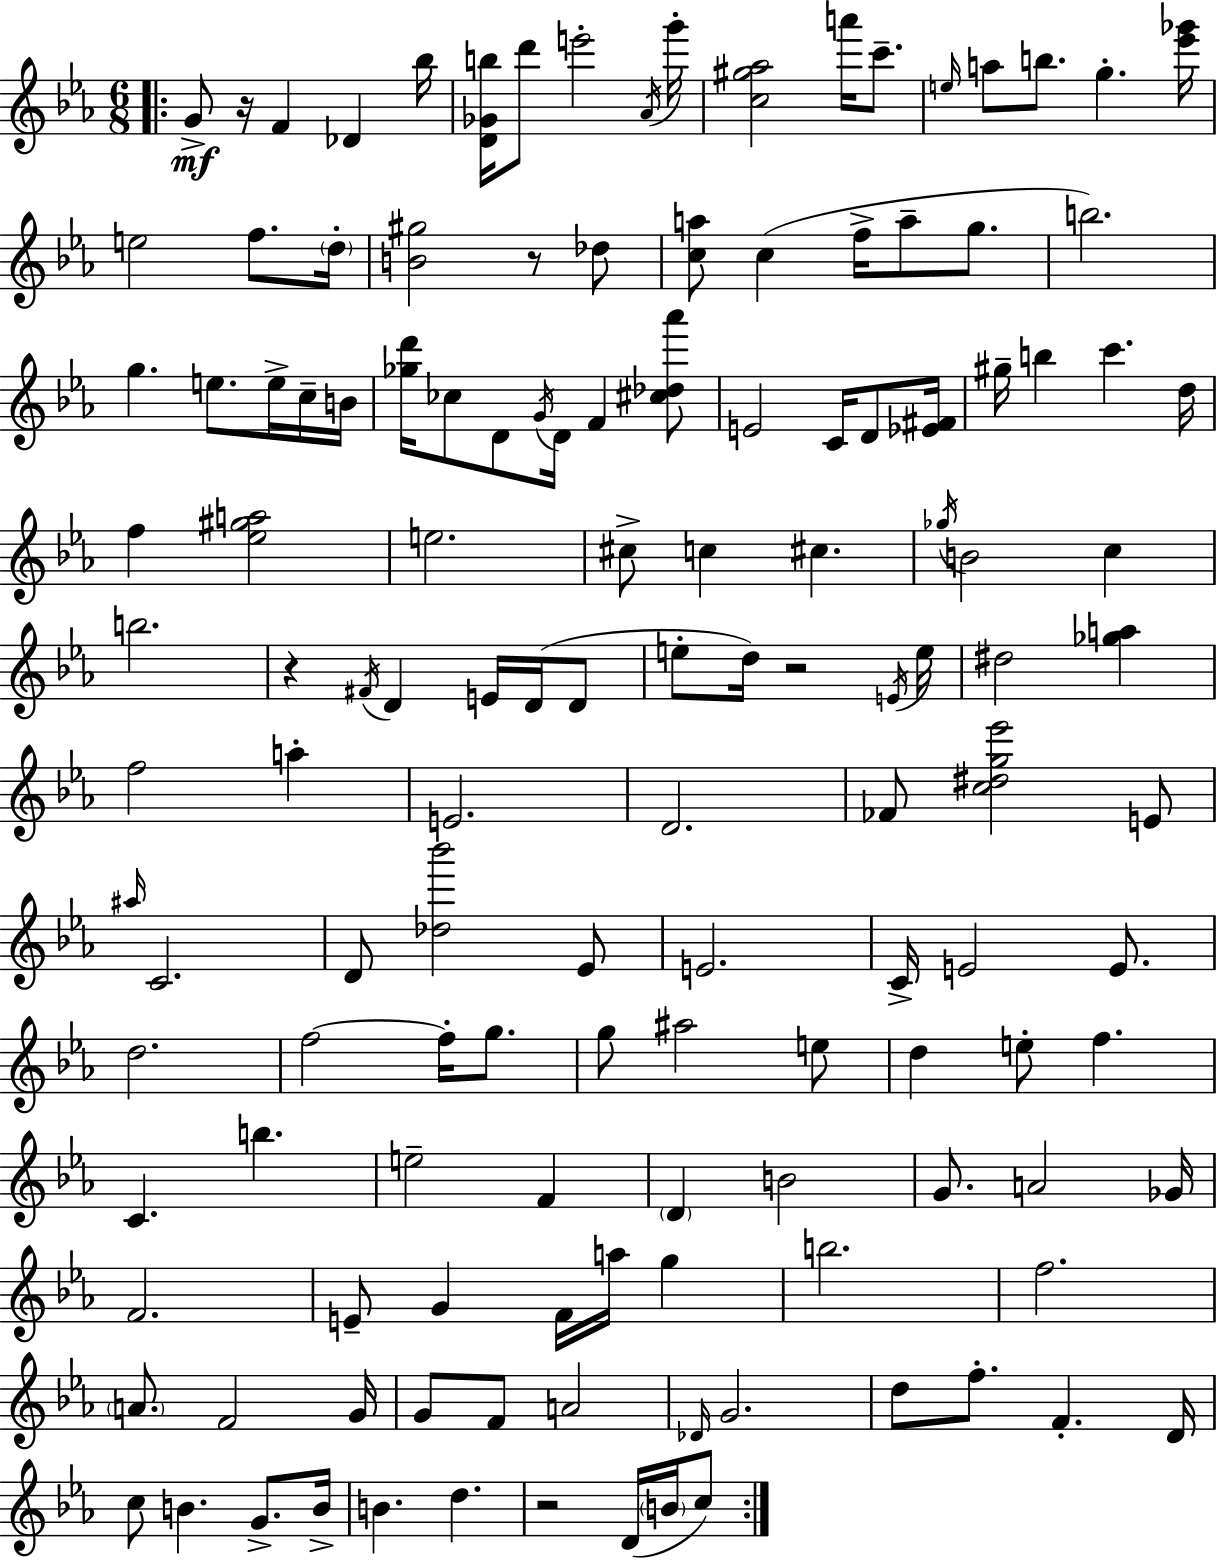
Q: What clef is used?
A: treble